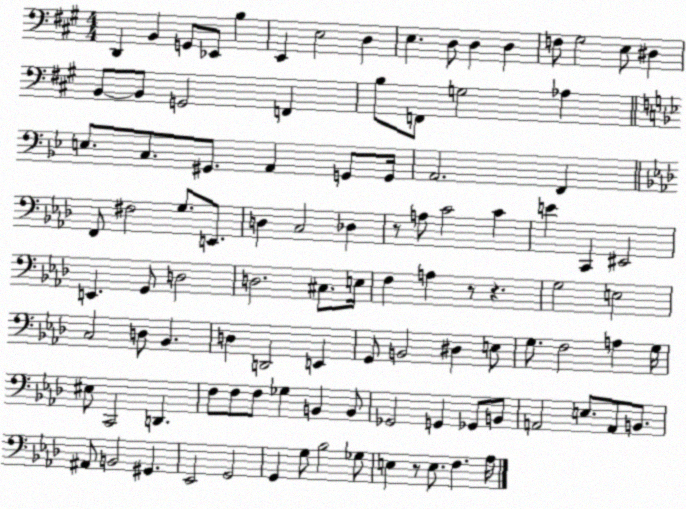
X:1
T:
M:4/4
L:1/8
K:A clef=bass
D,,2 B,,2 =G,, _E,, B,2 | E,,2 E,4 D,2 | E,3 D, D,2 D,2 | =F, G,4 E, ^D,2 |
B,,- B,, =G,,4 =F,,2 | B, =F,, =G,4 _A,2 ||
K:Bb clef=bass
=E,3/2 C,3/2 ^G,,3/2 A,,2 =G,, =G,,/2 | A,,6 F,,2 ||
K:Ab clef=bass
F,, ^F,4 G,3/2 =E,,3/2 | =D,2 C,4 _D,2 | z =A, C4 C2 | =E2 C,,2 ^E,,4 |
=E,,3 G,, =D,4 | =D,6 ^C,3/2 =E,/2 | F,2 =A,2 z z3 | G,4 =E,4 |
C,4 =D, B,,3 | =D,2 =D,,4 =E,,2 | G,, =B,,4 ^D,2 =E, | G,3/2 F,4 =A,2 G,/2 |
^E, C,,4 =D,,3 | F, F, F, _G,2 =B,,2 =B,, | _G,,4 =G,,2 _G,, =B,, | =A,,4 =E,3/2 =A,, =B,,3/2 |
^A,, =B,,4 ^G,,3 | E,,4 G,,4 | G,,2 G, B,4 _G, | =E,2 z =E,3/2 F,3 A,/2 |]